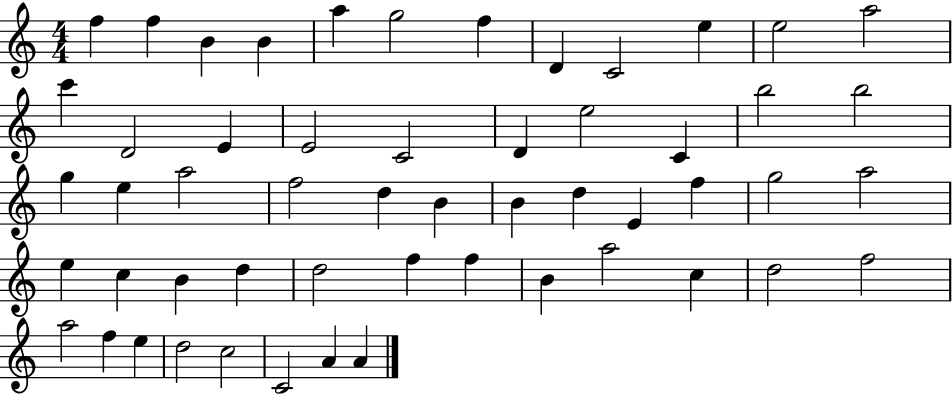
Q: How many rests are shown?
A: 0